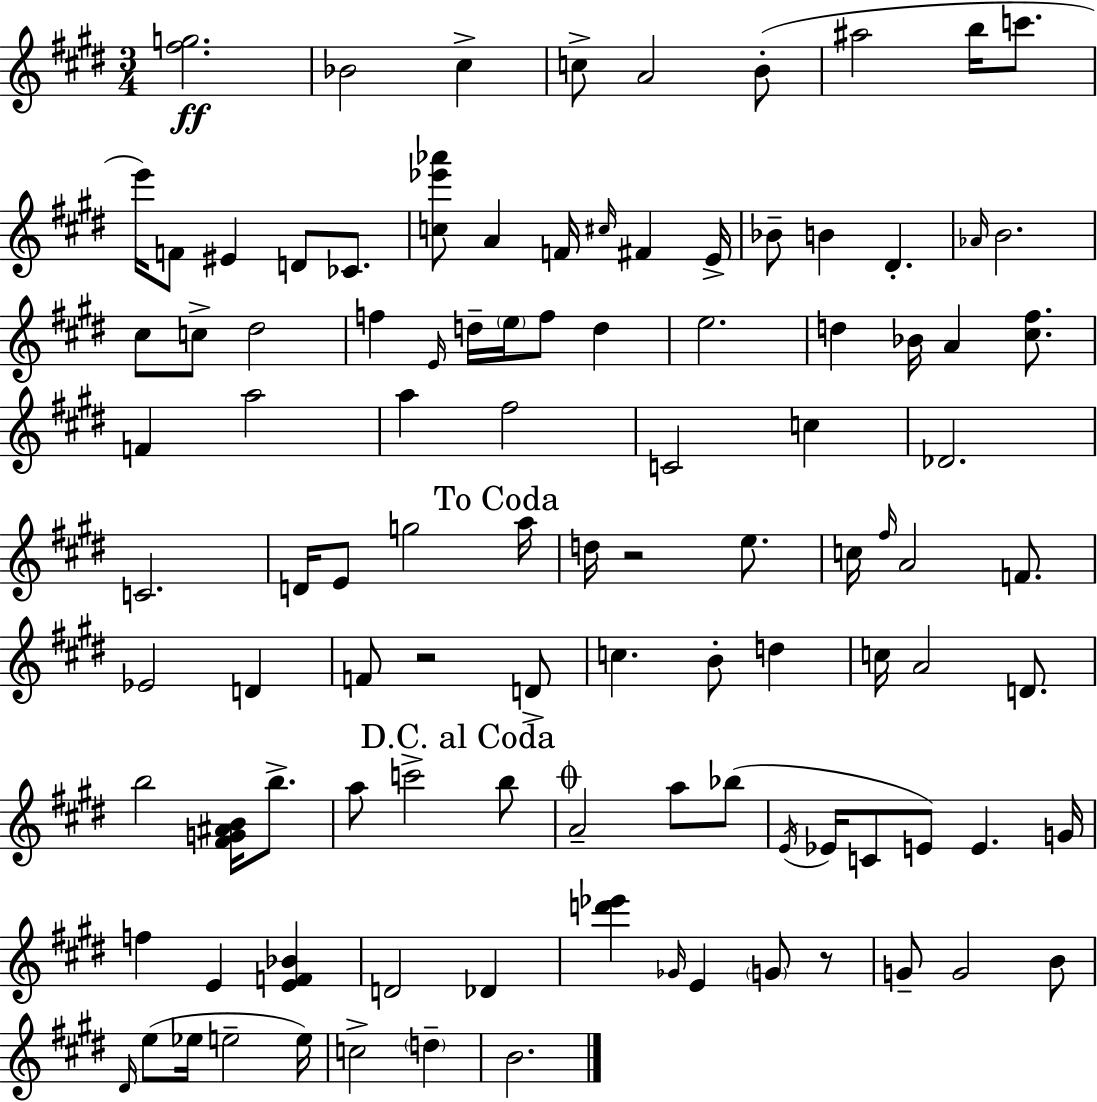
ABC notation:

X:1
T:
M:3/4
L:1/8
K:E
!ff![f=g]6 | _B4 !accent!c2 | !accent!=c A4 (.B | ^a4 b/2 =c'3/2 |
e'/2) =F ^E2 =D _C3/2 | [=c_e'_a'] =A2 =F/2 {^c/2} ^F2 !accent!=E/2 | !tenuto!_B =B2 .D3 | {_A/2} B6 |
c !accent!=c d4 | =f2 {E/2} !tenuto!=d/2 e/2 =f =d2 | e6 | =d2 _B/2 A2 [cf]3/2 |
=F2 a4 | a2 f4 | =C4 =c2 | _D6 |
=C6 | =D/2 E =g4 a/2 "^To Coda"| =d/2 z4 e3/2 | =c/2 {f/2} A4 =F3/2 |
_E4 =D2 | =F z4 !accent!=D | =c3 .B =d2 | =c/2 A4 =D3/2 |
b4 [F=G^AB]/2 !accent!b3/2 | a !accent!=c'4 b "^D.C. al Coda"| !coda!!tenuto!A4 a (_b | {/E/2} _E/2 =C =E) =E3 =G/2 |
=f2 E2 [E=F_B]2 | =D4 _D2 | [=d'_e']2 {_G/2} =E2 =G z | !tenuto!=G =G4 B |
{D/2} (e _e/2 !tenuto!=e4 =e/2) | !accent!=c4 !tenuto!=d2 | B6 |]